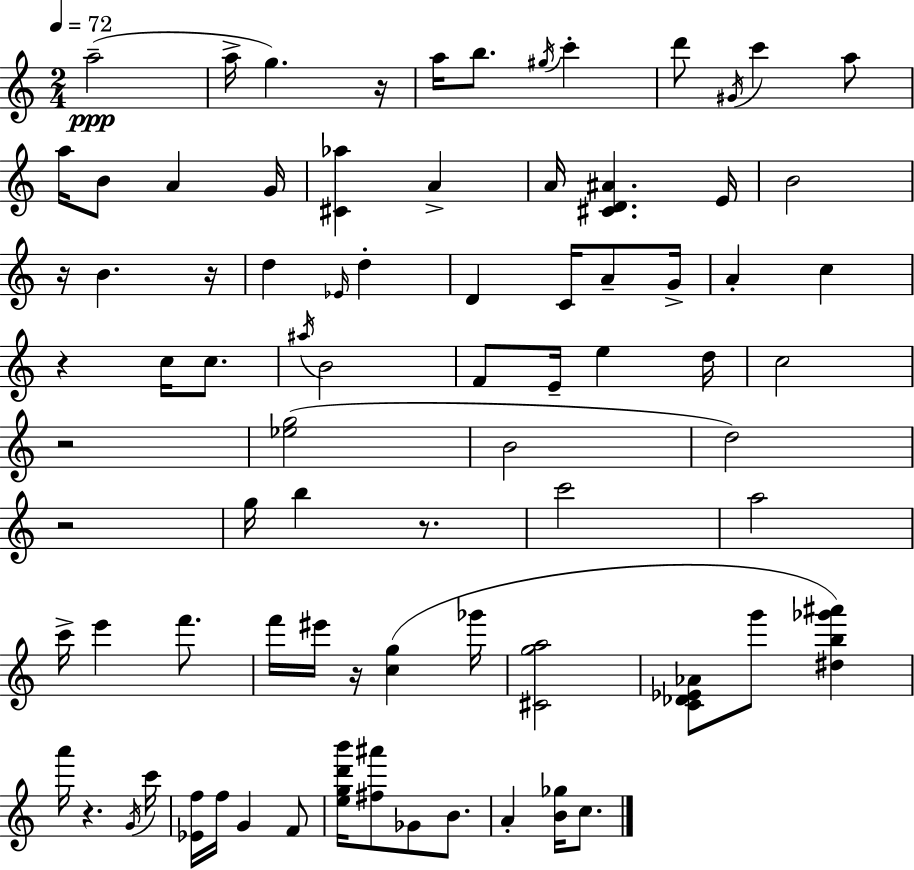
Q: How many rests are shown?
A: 9